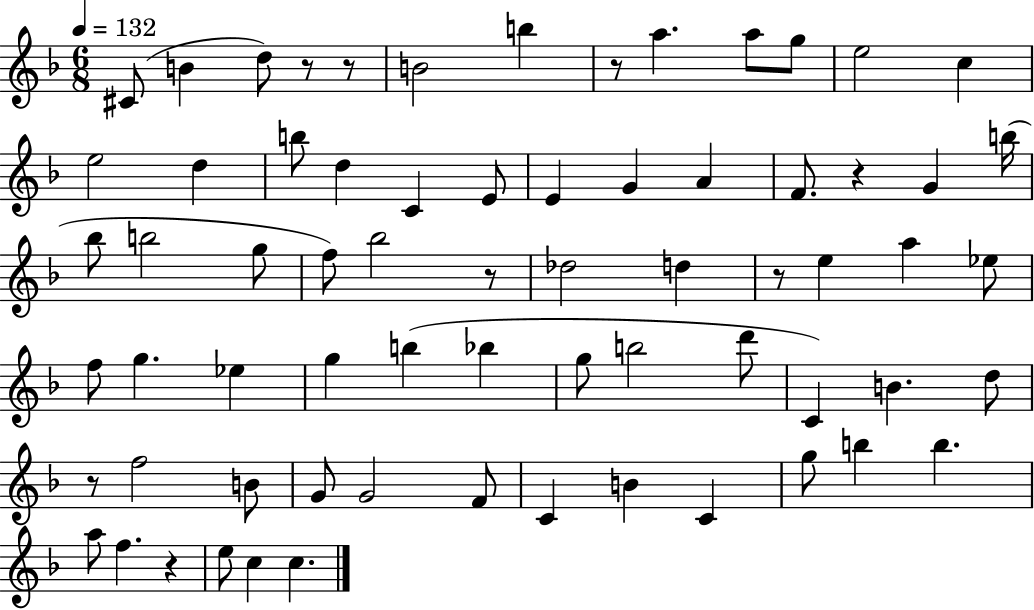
{
  \clef treble
  \numericTimeSignature
  \time 6/8
  \key f \major
  \tempo 4 = 132
  cis'8( b'4 d''8) r8 r8 | b'2 b''4 | r8 a''4. a''8 g''8 | e''2 c''4 | \break e''2 d''4 | b''8 d''4 c'4 e'8 | e'4 g'4 a'4 | f'8. r4 g'4 b''16( | \break bes''8 b''2 g''8 | f''8) bes''2 r8 | des''2 d''4 | r8 e''4 a''4 ees''8 | \break f''8 g''4. ees''4 | g''4 b''4( bes''4 | g''8 b''2 d'''8 | c'4) b'4. d''8 | \break r8 f''2 b'8 | g'8 g'2 f'8 | c'4 b'4 c'4 | g''8 b''4 b''4. | \break a''8 f''4. r4 | e''8 c''4 c''4. | \bar "|."
}